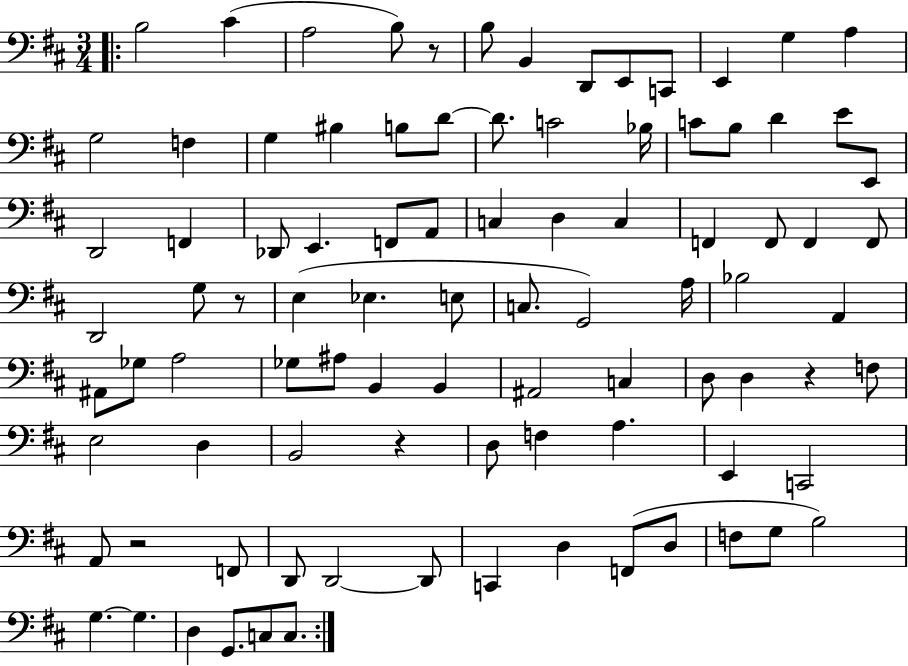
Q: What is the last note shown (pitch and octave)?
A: C3